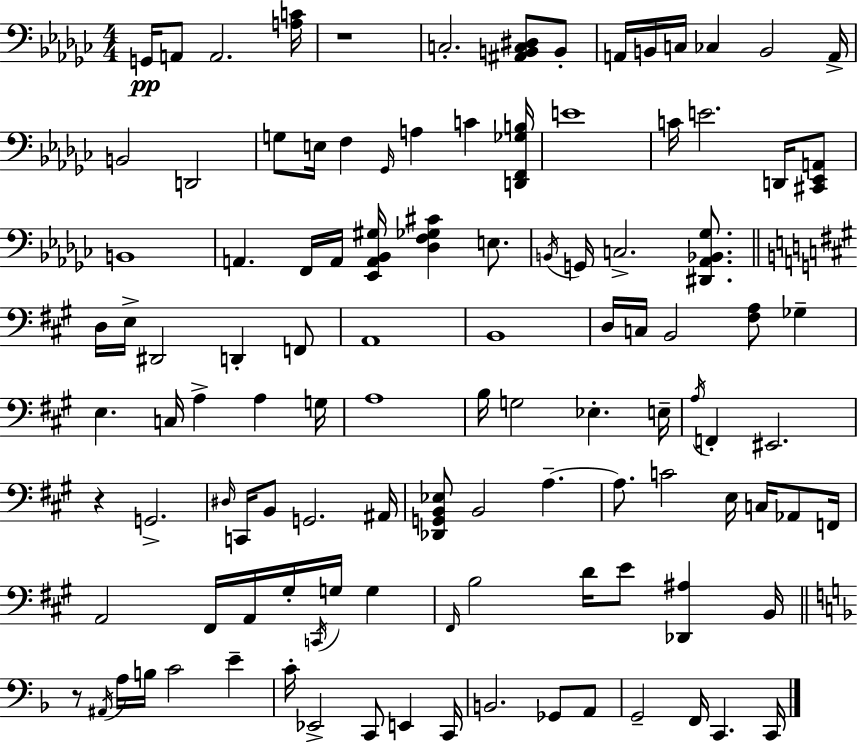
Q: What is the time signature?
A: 4/4